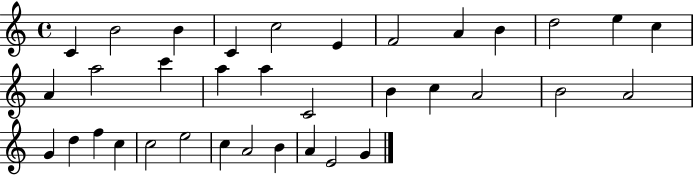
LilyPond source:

{
  \clef treble
  \time 4/4
  \defaultTimeSignature
  \key c \major
  c'4 b'2 b'4 | c'4 c''2 e'4 | f'2 a'4 b'4 | d''2 e''4 c''4 | \break a'4 a''2 c'''4 | a''4 a''4 c'2 | b'4 c''4 a'2 | b'2 a'2 | \break g'4 d''4 f''4 c''4 | c''2 e''2 | c''4 a'2 b'4 | a'4 e'2 g'4 | \break \bar "|."
}